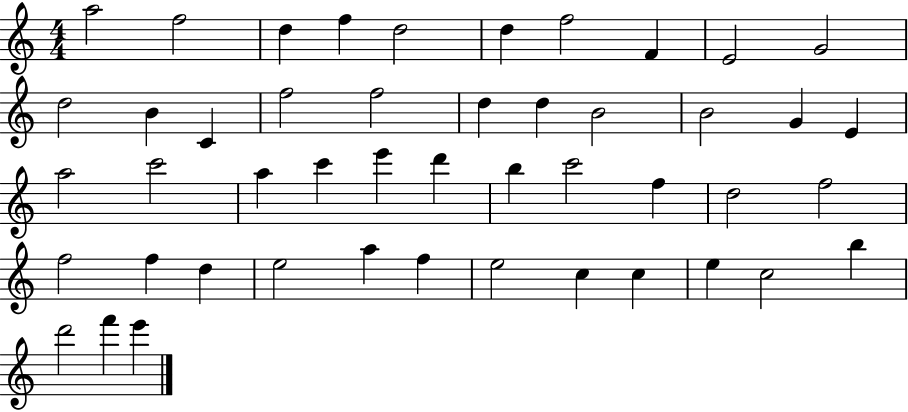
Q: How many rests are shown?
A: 0